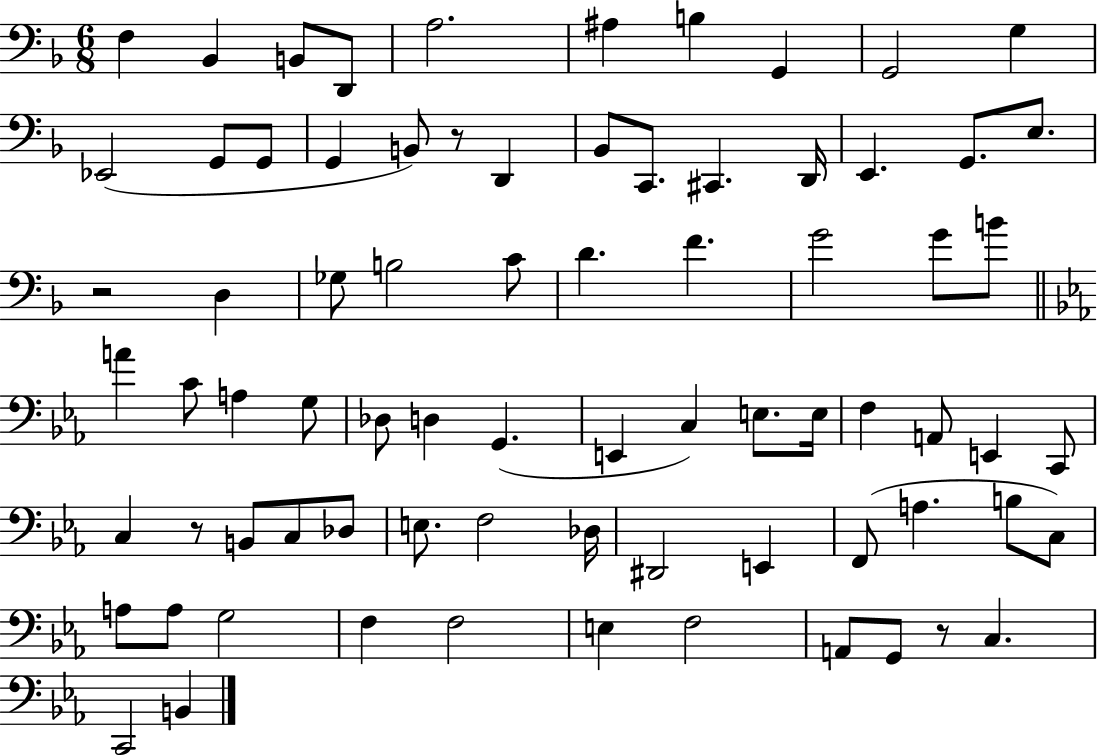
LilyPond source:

{
  \clef bass
  \numericTimeSignature
  \time 6/8
  \key f \major
  f4 bes,4 b,8 d,8 | a2. | ais4 b4 g,4 | g,2 g4 | \break ees,2( g,8 g,8 | g,4 b,8) r8 d,4 | bes,8 c,8. cis,4. d,16 | e,4. g,8. e8. | \break r2 d4 | ges8 b2 c'8 | d'4. f'4. | g'2 g'8 b'8 | \break \bar "||" \break \key ees \major a'4 c'8 a4 g8 | des8 d4 g,4.( | e,4 c4) e8. e16 | f4 a,8 e,4 c,8 | \break c4 r8 b,8 c8 des8 | e8. f2 des16 | dis,2 e,4 | f,8( a4. b8 c8) | \break a8 a8 g2 | f4 f2 | e4 f2 | a,8 g,8 r8 c4. | \break c,2 b,4 | \bar "|."
}